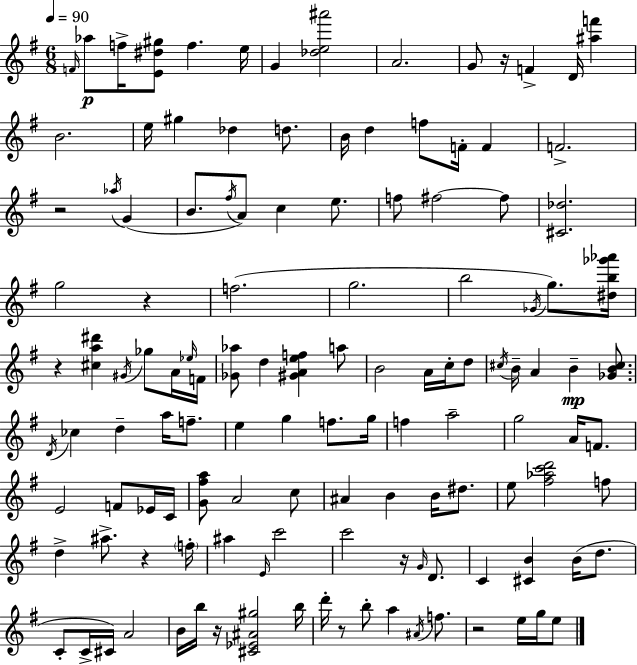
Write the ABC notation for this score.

X:1
T:
M:6/8
L:1/8
Q:1/4=90
K:Em
{=F/2} !p!_a !accent!=f/2 [E^d^g] =f3 e/2 | G2 [_de^a']4 | A6 | G z/2 !accent!=F2 D/2 [^a=f']2 |
B6 | e/2 ^g2 _d2 =d3/2 | B/2 d2 =f .=F/2 =F2 | !accent!=F6 |
z4 {/_a/2} (G2 | B3/2 {/f/2} A) c2 e3/2 | =f ^f4- ^f | [^C_d]6 |
g4 z2 | (=f6 | g6 | b4 {/_G/2} =g3/2) [^db_g'_a']/2 |
z2 [^ca^d']2 {/^G/2} _g A/2 {_e/2} =F/2 | [_G_a] d2 [^G=Ae=f]2 =a | B4 A/2 .c/2 d | {/^c/2} !tenuto!B/2 A2 !mp!!tenuto!B2 [_GB^c]3/2 |
{/D/2} _c2 !tenuto!d2 a/2 !tenuto!=f3/2 | e2 g2 =f3/2 g/2 | =f2 !tenuto!a4 | g4 A/2 =F3/2 |
E4 =F _E/2 C/2 | [Gfa] A4 c | ^A2 B2 B/2 ^d3/2 | e [f_ac'd']4 =f |
!accent!d2 !accent!^a3/2 z2 .=f/2 | ^a2 {E/2} c'4 | c'4 z/2 {G/2} D3/2 | C2 [^CB]2 (B/2 d3/2 |
.C !accent!C/2 ^C/2) A4 | B/2 b/2 z/2 [^C_E^A^g]4 b/2 | .d'/2 z .b a2 {/^A/2} =f3/2 | z4 e/2 g/2 e |]